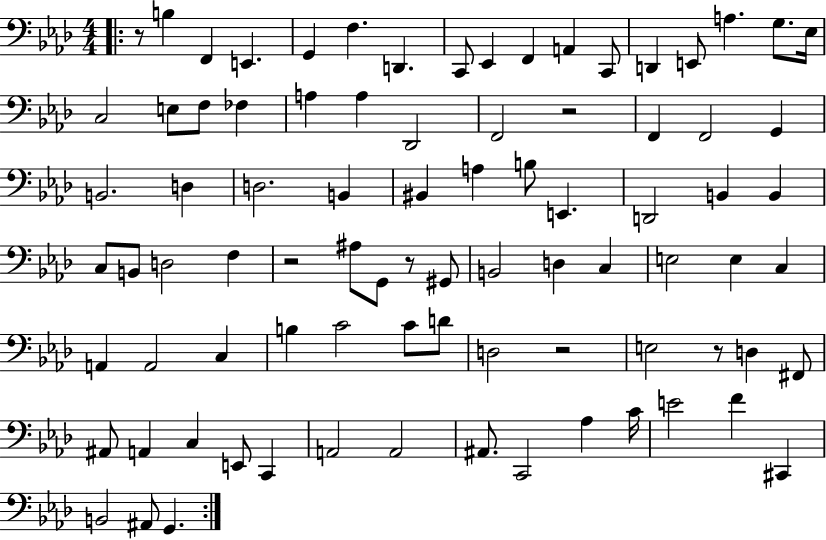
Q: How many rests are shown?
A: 6